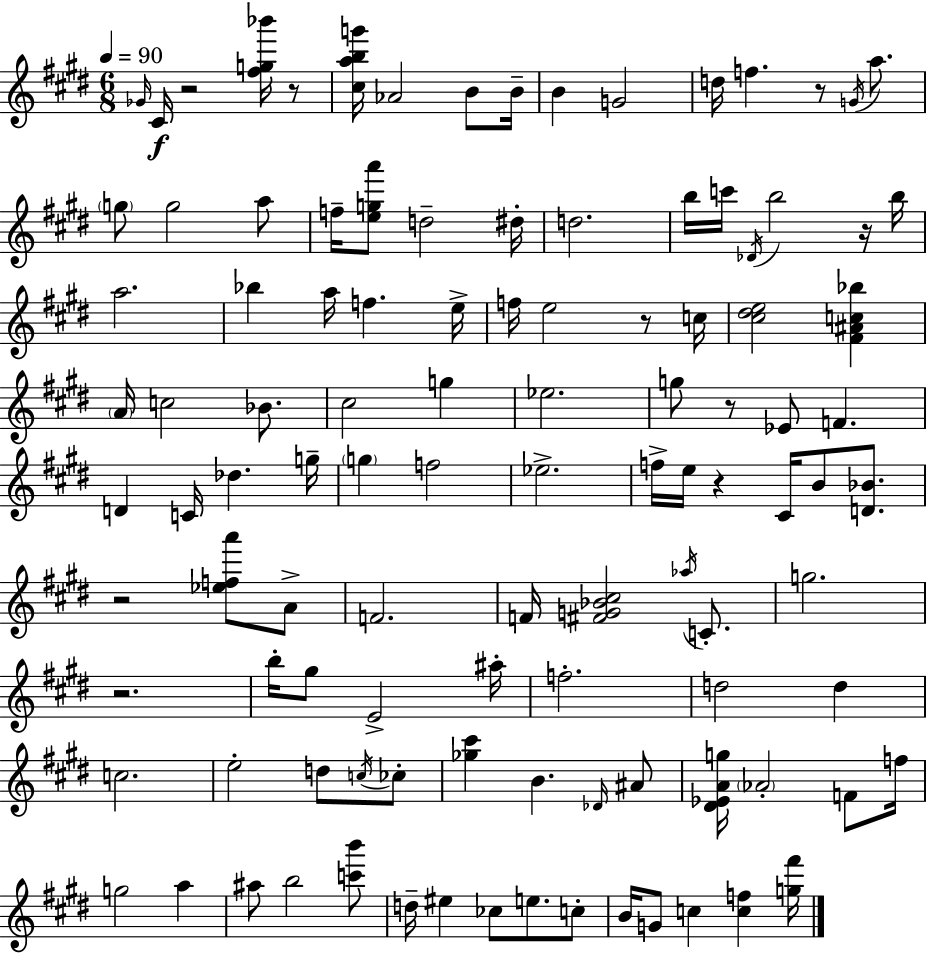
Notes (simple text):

{Gb4/s} C#4/s R/h [F#5,G5,Bb6]/s R/e [C#5,A5,B5,G6]/s Ab4/h B4/e B4/s B4/q G4/h D5/s F5/q. R/e {G4/s} A5/e. G5/e G5/h A5/e F5/s [E5,G5,A6]/e D5/h D#5/s D5/h. B5/s C6/s {Db4/s} B5/h R/s B5/s A5/h. Bb5/q A5/s F5/q. E5/s F5/s E5/h R/e C5/s [C#5,D#5,E5]/h [F#4,A#4,C5,Bb5]/q A4/s C5/h Bb4/e. C#5/h G5/q Eb5/h. G5/e R/e Eb4/e F4/q. D4/q C4/s Db5/q. G5/s G5/q F5/h Eb5/h. F5/s E5/s R/q C#4/s B4/e [D4,Bb4]/e. R/h [Eb5,F5,A6]/e A4/e F4/h. F4/s [F#4,G4,Bb4,C#5]/h {Ab5/s} C4/e. G5/h. R/h. B5/s G#5/e E4/h A#5/s F5/h. D5/h D5/q C5/h. E5/h D5/e {C5/s} Cb5/e [Gb5,C#6]/q B4/q. {Db4/s} A#4/e [D#4,Eb4,A4,G5]/s Ab4/h F4/e F5/s G5/h A5/q A#5/e B5/h [C6,B6]/e D5/s E#5/q Cb5/e E5/e. C5/e B4/s G4/e C5/q [C5,F5]/q [G5,F#6]/s